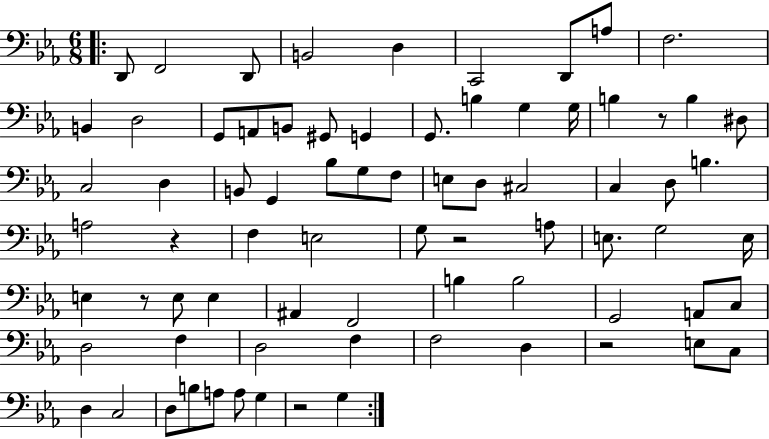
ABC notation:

X:1
T:
M:6/8
L:1/8
K:Eb clef=bass
|: D,, F,,4 D,, | =B,,4 D,2 | C,,4 D,, =A, | F,6 |
=B,,2 D,4 | G,, =A,, =B,, ^G,, =G,,2 | G,,3/2 =B,2 G,2 G,/2 | =B,2 z =B,2 ^D, |
C,4 D,2 | =B,, G,,2 _B, G, F, | =E, D, ^C,4 | C,2 D, =B,3 |
=A,4 z2 | F,2 =E,4 | G, z4 =A, | =E,3/2 G,4 =E,/2 |
=E,2 z =E, =E,2 | ^A,,2 F,,4 | =B,2 =B,4 | G,,4 =A,, C, |
D,4 F,2 | D,4 F,2 | F,4 D,2 | z4 =E, C, |
D,2 C,4 | D, =B, =A, =A, G,2 | z4 G,2 :|